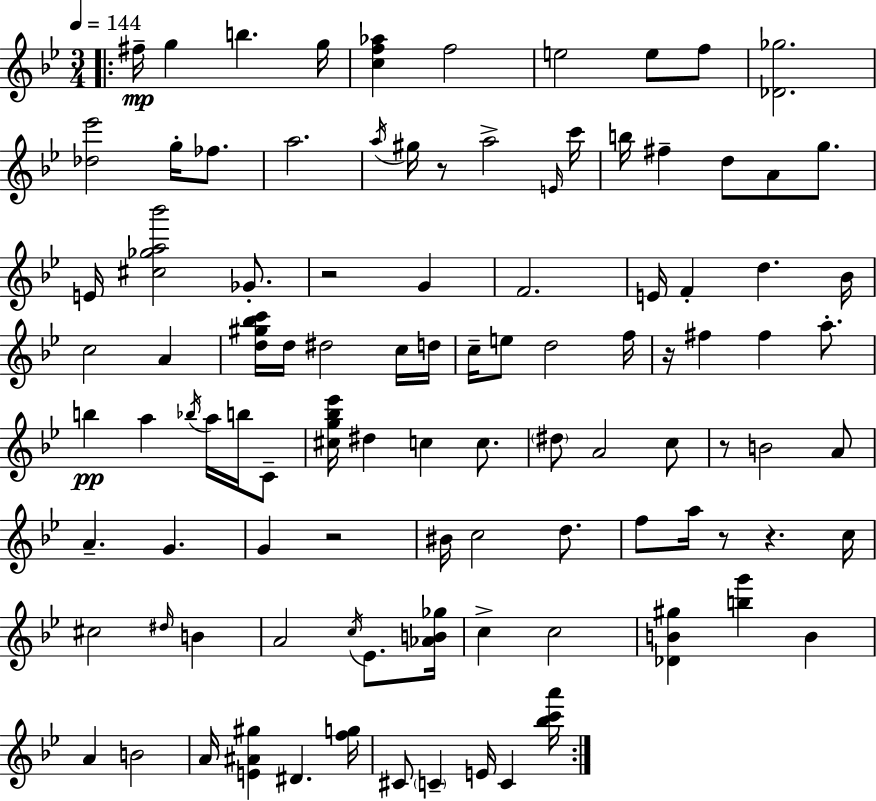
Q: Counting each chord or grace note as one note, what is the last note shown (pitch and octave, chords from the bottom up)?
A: [Bb5,C6,A6]